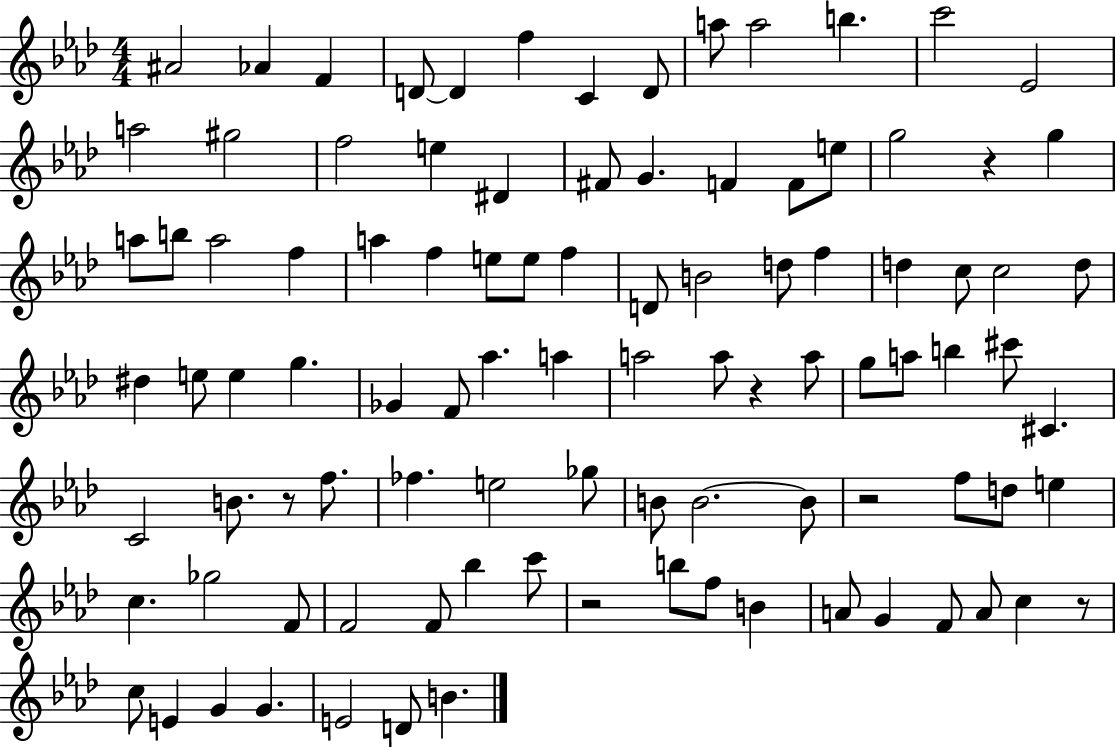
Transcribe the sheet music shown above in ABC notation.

X:1
T:
M:4/4
L:1/8
K:Ab
^A4 _A2 F2 | =D- =D2 f2 C2 =D | =a =a4 =b3 | c'4 E4 |
=a4 ^g4 | f4 =e2 ^D2 | ^F G3 =F2 =F =e | g4 z2 g2 |
=a =b =a4 f2 | =a2 f2 =e =e f2 | =D =B4 =d f2 | =d2 c c4 =d |
^d2 =e =e2 g3 | _G2 F a3 =a2 | =a4 =a z2 =a | g =a =b2 ^c' ^C3 |
C4 =B3/2 z f3/2 | _f3 =e4 _g | =B =B6- =B | z4 f =d =e2 |
c3 _g4 F | F4 F b2 c' | z4 =b f =B2 | =A G2 F =A c2 z |
c =E2 G2 G3 | =E4 =D =B3 |]